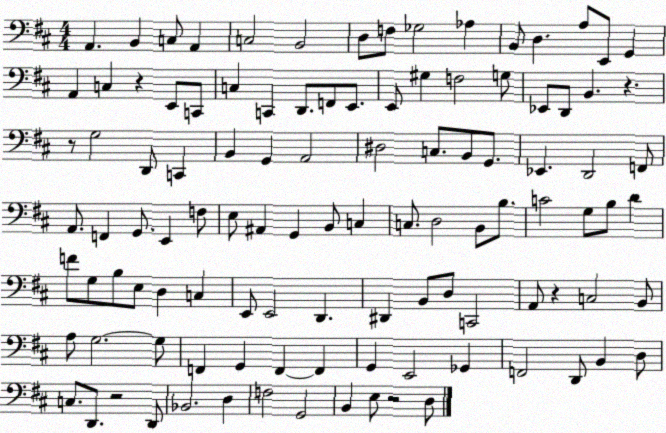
X:1
T:
M:4/4
L:1/8
K:D clef=bass
A,,3 B,,2 =C, A,,2 | =C,4 B,,4 | D, =F, _G,4 _A,2 | B,, D,3 A, E,, G,,2 |
A,,2 =C,2 z2 E,, =C,, | =C,2 =C,,2 D,,3/2 =F,, E,,3/2 | E,, ^G,2 =F,4 =G, | _E,, D,, B,,3 z3 |
z G,4 D,, =C,,2 | B,,2 G,,2 A,,4 | ^D,4 =C,3/2 B,, G,,3/2 | _E,,3 D,,4 =F,, |
A,,3/2 =F,,2 G,,3/2 E,,2 =F, | E, ^A,,2 G,,2 B,, =C,2 | =C,3/2 D,4 B,, B,3/2 | =C4 G, B, D2 |
=F G, B, E, D,2 =C,2 | E,, E,,4 D,,3 | ^D,,2 B,, =D, =C,,4 | A,, z2 =C,4 B,, |
A, G,6- G, | =F,,2 G,,2 =F,,2- =F,,2 | G,,2 E,,4 _G,,2 | =F,,4 D,, B,,2 D, |
=C,3/2 D,,3/2 z4 D,, | _B,,6 D,2 | =F,4 G,,4 | B,,2 E, z4 D, |]